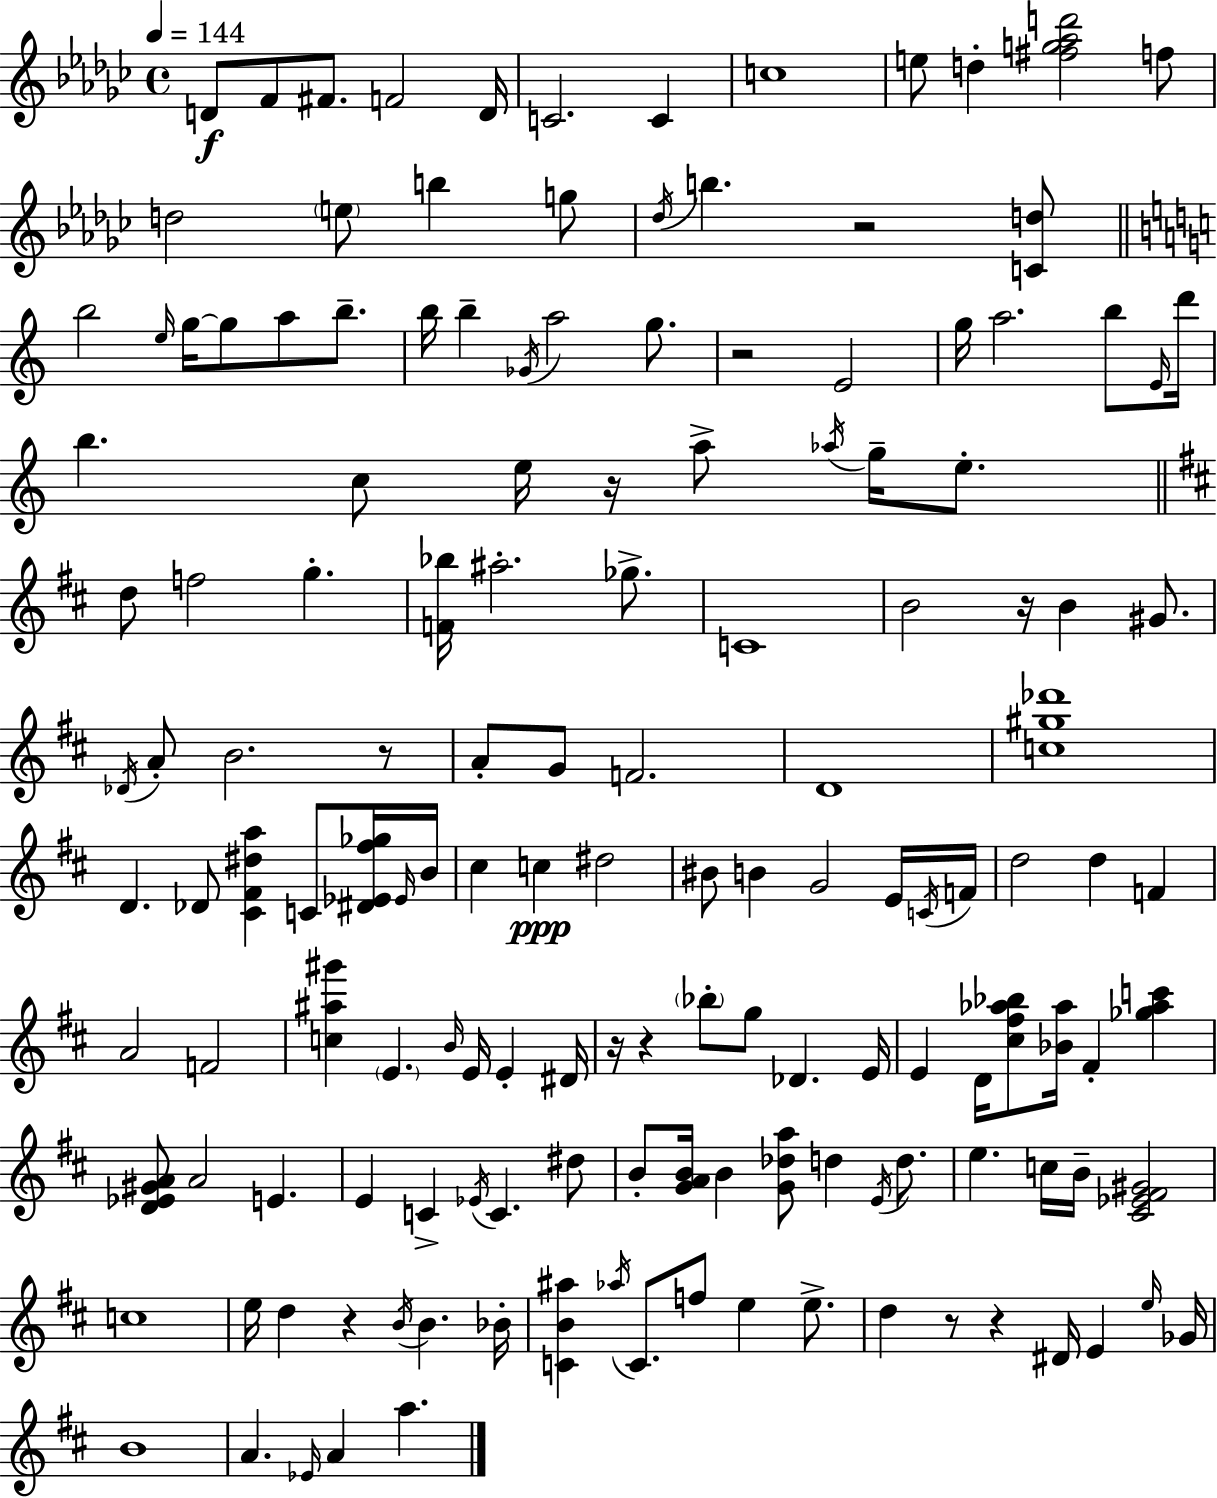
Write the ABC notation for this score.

X:1
T:
M:C
L:1/8
Q:1/4=144
K:Ebm
!f!=D F ^F3/2 =F4 =D/2 | =C6 =C2 | =c8 | =e .=d2 [^f=ga=d']4 =f |
=d4 =e =b2 =g | {/d/2} =b3 z4 [=C=d] ||
K:C
b4 {e/2} g/2- g a !tenuto!b3/2 | b/2 !tenuto!b2 {/_G/2} a4 =g3/2 | z4 E4 | g/2 a6 b {E/2} d'/2 |
b3 c e/2 z/2 !accent!a {/_a/2} !tenuto!g/2 .e3/2 ||
K:D
d =f4 .g3 | [=F_b]/2 .^a6 !accent!_g3/2 | =C8 | B4 z/2 B2 ^G3/2 |
{/_D/2} .A B6 z | .A G =F6 | D8 | [=c^g_d']8 |
D3 _D [CF^da]2 =C [^D_Ef_g]/2 {_E/2} B/2 | c2 !ppp!=c2 ^d4 | ^B =B2 G4 E/2 {/=C/2} =F/2 | d4 d2 =F2 |
A4 =F4 | [=c^a^g']2 E3 {B/2} E/2 .E2 ^D/2 | z/2 z2 ._b g _D3 E/2 | E2 D/2 [cf_a_b] [_B_a]/2 .F2 [_g_a=c']2 |
[D_E^GA] A4 =E3 | E2 !accent!=C2 {/_E/2} =C3 ^d | .B [GAB]/2 B2 [G_da] =d2 {/E/2} =d3/2 | e3 =c/2 !tenuto!B/2 [^C_EF^G]4 |
=c8 | e/2 d2 z2 {/B/2} B3 ._B/2 | [=CB^a]2 {/_a/2} =C3/2 =f e2 !accent!e3/2 | d2 z z2 ^D/2 E2 {e/2} _G/2 |
B8 | A3 {_E/2} A2 a3 |]